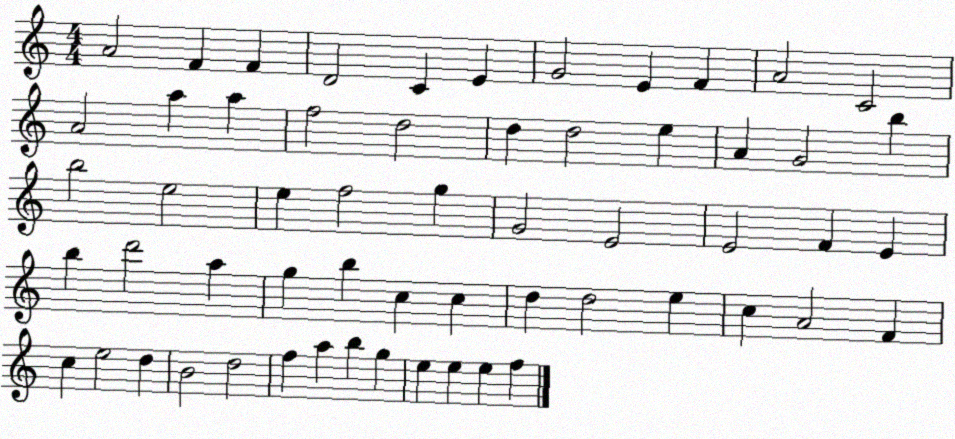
X:1
T:
M:4/4
L:1/8
K:C
A4 F2 F2 | D4 C2 E2 | G4 E2 F2 | A4 C4 |
A4 a2 a2 | f4 d4 | d2 d4 e2 | A2 G4 b2 |
b4 e4 | e2 f4 g2 | G4 E4 | E4 F2 E2 |
b2 d'4 a2 | g2 b2 c2 c2 | d2 d4 e2 | c2 A4 F2 |
c2 e4 d2 | B4 d4 | f2 a2 b2 g2 | e2 e2 e2 f2 |]